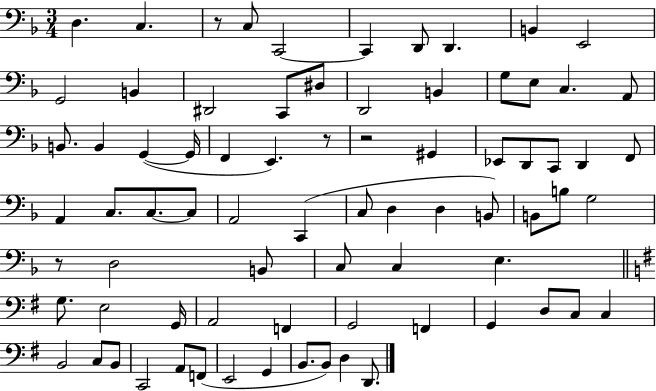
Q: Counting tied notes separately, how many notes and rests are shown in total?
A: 77